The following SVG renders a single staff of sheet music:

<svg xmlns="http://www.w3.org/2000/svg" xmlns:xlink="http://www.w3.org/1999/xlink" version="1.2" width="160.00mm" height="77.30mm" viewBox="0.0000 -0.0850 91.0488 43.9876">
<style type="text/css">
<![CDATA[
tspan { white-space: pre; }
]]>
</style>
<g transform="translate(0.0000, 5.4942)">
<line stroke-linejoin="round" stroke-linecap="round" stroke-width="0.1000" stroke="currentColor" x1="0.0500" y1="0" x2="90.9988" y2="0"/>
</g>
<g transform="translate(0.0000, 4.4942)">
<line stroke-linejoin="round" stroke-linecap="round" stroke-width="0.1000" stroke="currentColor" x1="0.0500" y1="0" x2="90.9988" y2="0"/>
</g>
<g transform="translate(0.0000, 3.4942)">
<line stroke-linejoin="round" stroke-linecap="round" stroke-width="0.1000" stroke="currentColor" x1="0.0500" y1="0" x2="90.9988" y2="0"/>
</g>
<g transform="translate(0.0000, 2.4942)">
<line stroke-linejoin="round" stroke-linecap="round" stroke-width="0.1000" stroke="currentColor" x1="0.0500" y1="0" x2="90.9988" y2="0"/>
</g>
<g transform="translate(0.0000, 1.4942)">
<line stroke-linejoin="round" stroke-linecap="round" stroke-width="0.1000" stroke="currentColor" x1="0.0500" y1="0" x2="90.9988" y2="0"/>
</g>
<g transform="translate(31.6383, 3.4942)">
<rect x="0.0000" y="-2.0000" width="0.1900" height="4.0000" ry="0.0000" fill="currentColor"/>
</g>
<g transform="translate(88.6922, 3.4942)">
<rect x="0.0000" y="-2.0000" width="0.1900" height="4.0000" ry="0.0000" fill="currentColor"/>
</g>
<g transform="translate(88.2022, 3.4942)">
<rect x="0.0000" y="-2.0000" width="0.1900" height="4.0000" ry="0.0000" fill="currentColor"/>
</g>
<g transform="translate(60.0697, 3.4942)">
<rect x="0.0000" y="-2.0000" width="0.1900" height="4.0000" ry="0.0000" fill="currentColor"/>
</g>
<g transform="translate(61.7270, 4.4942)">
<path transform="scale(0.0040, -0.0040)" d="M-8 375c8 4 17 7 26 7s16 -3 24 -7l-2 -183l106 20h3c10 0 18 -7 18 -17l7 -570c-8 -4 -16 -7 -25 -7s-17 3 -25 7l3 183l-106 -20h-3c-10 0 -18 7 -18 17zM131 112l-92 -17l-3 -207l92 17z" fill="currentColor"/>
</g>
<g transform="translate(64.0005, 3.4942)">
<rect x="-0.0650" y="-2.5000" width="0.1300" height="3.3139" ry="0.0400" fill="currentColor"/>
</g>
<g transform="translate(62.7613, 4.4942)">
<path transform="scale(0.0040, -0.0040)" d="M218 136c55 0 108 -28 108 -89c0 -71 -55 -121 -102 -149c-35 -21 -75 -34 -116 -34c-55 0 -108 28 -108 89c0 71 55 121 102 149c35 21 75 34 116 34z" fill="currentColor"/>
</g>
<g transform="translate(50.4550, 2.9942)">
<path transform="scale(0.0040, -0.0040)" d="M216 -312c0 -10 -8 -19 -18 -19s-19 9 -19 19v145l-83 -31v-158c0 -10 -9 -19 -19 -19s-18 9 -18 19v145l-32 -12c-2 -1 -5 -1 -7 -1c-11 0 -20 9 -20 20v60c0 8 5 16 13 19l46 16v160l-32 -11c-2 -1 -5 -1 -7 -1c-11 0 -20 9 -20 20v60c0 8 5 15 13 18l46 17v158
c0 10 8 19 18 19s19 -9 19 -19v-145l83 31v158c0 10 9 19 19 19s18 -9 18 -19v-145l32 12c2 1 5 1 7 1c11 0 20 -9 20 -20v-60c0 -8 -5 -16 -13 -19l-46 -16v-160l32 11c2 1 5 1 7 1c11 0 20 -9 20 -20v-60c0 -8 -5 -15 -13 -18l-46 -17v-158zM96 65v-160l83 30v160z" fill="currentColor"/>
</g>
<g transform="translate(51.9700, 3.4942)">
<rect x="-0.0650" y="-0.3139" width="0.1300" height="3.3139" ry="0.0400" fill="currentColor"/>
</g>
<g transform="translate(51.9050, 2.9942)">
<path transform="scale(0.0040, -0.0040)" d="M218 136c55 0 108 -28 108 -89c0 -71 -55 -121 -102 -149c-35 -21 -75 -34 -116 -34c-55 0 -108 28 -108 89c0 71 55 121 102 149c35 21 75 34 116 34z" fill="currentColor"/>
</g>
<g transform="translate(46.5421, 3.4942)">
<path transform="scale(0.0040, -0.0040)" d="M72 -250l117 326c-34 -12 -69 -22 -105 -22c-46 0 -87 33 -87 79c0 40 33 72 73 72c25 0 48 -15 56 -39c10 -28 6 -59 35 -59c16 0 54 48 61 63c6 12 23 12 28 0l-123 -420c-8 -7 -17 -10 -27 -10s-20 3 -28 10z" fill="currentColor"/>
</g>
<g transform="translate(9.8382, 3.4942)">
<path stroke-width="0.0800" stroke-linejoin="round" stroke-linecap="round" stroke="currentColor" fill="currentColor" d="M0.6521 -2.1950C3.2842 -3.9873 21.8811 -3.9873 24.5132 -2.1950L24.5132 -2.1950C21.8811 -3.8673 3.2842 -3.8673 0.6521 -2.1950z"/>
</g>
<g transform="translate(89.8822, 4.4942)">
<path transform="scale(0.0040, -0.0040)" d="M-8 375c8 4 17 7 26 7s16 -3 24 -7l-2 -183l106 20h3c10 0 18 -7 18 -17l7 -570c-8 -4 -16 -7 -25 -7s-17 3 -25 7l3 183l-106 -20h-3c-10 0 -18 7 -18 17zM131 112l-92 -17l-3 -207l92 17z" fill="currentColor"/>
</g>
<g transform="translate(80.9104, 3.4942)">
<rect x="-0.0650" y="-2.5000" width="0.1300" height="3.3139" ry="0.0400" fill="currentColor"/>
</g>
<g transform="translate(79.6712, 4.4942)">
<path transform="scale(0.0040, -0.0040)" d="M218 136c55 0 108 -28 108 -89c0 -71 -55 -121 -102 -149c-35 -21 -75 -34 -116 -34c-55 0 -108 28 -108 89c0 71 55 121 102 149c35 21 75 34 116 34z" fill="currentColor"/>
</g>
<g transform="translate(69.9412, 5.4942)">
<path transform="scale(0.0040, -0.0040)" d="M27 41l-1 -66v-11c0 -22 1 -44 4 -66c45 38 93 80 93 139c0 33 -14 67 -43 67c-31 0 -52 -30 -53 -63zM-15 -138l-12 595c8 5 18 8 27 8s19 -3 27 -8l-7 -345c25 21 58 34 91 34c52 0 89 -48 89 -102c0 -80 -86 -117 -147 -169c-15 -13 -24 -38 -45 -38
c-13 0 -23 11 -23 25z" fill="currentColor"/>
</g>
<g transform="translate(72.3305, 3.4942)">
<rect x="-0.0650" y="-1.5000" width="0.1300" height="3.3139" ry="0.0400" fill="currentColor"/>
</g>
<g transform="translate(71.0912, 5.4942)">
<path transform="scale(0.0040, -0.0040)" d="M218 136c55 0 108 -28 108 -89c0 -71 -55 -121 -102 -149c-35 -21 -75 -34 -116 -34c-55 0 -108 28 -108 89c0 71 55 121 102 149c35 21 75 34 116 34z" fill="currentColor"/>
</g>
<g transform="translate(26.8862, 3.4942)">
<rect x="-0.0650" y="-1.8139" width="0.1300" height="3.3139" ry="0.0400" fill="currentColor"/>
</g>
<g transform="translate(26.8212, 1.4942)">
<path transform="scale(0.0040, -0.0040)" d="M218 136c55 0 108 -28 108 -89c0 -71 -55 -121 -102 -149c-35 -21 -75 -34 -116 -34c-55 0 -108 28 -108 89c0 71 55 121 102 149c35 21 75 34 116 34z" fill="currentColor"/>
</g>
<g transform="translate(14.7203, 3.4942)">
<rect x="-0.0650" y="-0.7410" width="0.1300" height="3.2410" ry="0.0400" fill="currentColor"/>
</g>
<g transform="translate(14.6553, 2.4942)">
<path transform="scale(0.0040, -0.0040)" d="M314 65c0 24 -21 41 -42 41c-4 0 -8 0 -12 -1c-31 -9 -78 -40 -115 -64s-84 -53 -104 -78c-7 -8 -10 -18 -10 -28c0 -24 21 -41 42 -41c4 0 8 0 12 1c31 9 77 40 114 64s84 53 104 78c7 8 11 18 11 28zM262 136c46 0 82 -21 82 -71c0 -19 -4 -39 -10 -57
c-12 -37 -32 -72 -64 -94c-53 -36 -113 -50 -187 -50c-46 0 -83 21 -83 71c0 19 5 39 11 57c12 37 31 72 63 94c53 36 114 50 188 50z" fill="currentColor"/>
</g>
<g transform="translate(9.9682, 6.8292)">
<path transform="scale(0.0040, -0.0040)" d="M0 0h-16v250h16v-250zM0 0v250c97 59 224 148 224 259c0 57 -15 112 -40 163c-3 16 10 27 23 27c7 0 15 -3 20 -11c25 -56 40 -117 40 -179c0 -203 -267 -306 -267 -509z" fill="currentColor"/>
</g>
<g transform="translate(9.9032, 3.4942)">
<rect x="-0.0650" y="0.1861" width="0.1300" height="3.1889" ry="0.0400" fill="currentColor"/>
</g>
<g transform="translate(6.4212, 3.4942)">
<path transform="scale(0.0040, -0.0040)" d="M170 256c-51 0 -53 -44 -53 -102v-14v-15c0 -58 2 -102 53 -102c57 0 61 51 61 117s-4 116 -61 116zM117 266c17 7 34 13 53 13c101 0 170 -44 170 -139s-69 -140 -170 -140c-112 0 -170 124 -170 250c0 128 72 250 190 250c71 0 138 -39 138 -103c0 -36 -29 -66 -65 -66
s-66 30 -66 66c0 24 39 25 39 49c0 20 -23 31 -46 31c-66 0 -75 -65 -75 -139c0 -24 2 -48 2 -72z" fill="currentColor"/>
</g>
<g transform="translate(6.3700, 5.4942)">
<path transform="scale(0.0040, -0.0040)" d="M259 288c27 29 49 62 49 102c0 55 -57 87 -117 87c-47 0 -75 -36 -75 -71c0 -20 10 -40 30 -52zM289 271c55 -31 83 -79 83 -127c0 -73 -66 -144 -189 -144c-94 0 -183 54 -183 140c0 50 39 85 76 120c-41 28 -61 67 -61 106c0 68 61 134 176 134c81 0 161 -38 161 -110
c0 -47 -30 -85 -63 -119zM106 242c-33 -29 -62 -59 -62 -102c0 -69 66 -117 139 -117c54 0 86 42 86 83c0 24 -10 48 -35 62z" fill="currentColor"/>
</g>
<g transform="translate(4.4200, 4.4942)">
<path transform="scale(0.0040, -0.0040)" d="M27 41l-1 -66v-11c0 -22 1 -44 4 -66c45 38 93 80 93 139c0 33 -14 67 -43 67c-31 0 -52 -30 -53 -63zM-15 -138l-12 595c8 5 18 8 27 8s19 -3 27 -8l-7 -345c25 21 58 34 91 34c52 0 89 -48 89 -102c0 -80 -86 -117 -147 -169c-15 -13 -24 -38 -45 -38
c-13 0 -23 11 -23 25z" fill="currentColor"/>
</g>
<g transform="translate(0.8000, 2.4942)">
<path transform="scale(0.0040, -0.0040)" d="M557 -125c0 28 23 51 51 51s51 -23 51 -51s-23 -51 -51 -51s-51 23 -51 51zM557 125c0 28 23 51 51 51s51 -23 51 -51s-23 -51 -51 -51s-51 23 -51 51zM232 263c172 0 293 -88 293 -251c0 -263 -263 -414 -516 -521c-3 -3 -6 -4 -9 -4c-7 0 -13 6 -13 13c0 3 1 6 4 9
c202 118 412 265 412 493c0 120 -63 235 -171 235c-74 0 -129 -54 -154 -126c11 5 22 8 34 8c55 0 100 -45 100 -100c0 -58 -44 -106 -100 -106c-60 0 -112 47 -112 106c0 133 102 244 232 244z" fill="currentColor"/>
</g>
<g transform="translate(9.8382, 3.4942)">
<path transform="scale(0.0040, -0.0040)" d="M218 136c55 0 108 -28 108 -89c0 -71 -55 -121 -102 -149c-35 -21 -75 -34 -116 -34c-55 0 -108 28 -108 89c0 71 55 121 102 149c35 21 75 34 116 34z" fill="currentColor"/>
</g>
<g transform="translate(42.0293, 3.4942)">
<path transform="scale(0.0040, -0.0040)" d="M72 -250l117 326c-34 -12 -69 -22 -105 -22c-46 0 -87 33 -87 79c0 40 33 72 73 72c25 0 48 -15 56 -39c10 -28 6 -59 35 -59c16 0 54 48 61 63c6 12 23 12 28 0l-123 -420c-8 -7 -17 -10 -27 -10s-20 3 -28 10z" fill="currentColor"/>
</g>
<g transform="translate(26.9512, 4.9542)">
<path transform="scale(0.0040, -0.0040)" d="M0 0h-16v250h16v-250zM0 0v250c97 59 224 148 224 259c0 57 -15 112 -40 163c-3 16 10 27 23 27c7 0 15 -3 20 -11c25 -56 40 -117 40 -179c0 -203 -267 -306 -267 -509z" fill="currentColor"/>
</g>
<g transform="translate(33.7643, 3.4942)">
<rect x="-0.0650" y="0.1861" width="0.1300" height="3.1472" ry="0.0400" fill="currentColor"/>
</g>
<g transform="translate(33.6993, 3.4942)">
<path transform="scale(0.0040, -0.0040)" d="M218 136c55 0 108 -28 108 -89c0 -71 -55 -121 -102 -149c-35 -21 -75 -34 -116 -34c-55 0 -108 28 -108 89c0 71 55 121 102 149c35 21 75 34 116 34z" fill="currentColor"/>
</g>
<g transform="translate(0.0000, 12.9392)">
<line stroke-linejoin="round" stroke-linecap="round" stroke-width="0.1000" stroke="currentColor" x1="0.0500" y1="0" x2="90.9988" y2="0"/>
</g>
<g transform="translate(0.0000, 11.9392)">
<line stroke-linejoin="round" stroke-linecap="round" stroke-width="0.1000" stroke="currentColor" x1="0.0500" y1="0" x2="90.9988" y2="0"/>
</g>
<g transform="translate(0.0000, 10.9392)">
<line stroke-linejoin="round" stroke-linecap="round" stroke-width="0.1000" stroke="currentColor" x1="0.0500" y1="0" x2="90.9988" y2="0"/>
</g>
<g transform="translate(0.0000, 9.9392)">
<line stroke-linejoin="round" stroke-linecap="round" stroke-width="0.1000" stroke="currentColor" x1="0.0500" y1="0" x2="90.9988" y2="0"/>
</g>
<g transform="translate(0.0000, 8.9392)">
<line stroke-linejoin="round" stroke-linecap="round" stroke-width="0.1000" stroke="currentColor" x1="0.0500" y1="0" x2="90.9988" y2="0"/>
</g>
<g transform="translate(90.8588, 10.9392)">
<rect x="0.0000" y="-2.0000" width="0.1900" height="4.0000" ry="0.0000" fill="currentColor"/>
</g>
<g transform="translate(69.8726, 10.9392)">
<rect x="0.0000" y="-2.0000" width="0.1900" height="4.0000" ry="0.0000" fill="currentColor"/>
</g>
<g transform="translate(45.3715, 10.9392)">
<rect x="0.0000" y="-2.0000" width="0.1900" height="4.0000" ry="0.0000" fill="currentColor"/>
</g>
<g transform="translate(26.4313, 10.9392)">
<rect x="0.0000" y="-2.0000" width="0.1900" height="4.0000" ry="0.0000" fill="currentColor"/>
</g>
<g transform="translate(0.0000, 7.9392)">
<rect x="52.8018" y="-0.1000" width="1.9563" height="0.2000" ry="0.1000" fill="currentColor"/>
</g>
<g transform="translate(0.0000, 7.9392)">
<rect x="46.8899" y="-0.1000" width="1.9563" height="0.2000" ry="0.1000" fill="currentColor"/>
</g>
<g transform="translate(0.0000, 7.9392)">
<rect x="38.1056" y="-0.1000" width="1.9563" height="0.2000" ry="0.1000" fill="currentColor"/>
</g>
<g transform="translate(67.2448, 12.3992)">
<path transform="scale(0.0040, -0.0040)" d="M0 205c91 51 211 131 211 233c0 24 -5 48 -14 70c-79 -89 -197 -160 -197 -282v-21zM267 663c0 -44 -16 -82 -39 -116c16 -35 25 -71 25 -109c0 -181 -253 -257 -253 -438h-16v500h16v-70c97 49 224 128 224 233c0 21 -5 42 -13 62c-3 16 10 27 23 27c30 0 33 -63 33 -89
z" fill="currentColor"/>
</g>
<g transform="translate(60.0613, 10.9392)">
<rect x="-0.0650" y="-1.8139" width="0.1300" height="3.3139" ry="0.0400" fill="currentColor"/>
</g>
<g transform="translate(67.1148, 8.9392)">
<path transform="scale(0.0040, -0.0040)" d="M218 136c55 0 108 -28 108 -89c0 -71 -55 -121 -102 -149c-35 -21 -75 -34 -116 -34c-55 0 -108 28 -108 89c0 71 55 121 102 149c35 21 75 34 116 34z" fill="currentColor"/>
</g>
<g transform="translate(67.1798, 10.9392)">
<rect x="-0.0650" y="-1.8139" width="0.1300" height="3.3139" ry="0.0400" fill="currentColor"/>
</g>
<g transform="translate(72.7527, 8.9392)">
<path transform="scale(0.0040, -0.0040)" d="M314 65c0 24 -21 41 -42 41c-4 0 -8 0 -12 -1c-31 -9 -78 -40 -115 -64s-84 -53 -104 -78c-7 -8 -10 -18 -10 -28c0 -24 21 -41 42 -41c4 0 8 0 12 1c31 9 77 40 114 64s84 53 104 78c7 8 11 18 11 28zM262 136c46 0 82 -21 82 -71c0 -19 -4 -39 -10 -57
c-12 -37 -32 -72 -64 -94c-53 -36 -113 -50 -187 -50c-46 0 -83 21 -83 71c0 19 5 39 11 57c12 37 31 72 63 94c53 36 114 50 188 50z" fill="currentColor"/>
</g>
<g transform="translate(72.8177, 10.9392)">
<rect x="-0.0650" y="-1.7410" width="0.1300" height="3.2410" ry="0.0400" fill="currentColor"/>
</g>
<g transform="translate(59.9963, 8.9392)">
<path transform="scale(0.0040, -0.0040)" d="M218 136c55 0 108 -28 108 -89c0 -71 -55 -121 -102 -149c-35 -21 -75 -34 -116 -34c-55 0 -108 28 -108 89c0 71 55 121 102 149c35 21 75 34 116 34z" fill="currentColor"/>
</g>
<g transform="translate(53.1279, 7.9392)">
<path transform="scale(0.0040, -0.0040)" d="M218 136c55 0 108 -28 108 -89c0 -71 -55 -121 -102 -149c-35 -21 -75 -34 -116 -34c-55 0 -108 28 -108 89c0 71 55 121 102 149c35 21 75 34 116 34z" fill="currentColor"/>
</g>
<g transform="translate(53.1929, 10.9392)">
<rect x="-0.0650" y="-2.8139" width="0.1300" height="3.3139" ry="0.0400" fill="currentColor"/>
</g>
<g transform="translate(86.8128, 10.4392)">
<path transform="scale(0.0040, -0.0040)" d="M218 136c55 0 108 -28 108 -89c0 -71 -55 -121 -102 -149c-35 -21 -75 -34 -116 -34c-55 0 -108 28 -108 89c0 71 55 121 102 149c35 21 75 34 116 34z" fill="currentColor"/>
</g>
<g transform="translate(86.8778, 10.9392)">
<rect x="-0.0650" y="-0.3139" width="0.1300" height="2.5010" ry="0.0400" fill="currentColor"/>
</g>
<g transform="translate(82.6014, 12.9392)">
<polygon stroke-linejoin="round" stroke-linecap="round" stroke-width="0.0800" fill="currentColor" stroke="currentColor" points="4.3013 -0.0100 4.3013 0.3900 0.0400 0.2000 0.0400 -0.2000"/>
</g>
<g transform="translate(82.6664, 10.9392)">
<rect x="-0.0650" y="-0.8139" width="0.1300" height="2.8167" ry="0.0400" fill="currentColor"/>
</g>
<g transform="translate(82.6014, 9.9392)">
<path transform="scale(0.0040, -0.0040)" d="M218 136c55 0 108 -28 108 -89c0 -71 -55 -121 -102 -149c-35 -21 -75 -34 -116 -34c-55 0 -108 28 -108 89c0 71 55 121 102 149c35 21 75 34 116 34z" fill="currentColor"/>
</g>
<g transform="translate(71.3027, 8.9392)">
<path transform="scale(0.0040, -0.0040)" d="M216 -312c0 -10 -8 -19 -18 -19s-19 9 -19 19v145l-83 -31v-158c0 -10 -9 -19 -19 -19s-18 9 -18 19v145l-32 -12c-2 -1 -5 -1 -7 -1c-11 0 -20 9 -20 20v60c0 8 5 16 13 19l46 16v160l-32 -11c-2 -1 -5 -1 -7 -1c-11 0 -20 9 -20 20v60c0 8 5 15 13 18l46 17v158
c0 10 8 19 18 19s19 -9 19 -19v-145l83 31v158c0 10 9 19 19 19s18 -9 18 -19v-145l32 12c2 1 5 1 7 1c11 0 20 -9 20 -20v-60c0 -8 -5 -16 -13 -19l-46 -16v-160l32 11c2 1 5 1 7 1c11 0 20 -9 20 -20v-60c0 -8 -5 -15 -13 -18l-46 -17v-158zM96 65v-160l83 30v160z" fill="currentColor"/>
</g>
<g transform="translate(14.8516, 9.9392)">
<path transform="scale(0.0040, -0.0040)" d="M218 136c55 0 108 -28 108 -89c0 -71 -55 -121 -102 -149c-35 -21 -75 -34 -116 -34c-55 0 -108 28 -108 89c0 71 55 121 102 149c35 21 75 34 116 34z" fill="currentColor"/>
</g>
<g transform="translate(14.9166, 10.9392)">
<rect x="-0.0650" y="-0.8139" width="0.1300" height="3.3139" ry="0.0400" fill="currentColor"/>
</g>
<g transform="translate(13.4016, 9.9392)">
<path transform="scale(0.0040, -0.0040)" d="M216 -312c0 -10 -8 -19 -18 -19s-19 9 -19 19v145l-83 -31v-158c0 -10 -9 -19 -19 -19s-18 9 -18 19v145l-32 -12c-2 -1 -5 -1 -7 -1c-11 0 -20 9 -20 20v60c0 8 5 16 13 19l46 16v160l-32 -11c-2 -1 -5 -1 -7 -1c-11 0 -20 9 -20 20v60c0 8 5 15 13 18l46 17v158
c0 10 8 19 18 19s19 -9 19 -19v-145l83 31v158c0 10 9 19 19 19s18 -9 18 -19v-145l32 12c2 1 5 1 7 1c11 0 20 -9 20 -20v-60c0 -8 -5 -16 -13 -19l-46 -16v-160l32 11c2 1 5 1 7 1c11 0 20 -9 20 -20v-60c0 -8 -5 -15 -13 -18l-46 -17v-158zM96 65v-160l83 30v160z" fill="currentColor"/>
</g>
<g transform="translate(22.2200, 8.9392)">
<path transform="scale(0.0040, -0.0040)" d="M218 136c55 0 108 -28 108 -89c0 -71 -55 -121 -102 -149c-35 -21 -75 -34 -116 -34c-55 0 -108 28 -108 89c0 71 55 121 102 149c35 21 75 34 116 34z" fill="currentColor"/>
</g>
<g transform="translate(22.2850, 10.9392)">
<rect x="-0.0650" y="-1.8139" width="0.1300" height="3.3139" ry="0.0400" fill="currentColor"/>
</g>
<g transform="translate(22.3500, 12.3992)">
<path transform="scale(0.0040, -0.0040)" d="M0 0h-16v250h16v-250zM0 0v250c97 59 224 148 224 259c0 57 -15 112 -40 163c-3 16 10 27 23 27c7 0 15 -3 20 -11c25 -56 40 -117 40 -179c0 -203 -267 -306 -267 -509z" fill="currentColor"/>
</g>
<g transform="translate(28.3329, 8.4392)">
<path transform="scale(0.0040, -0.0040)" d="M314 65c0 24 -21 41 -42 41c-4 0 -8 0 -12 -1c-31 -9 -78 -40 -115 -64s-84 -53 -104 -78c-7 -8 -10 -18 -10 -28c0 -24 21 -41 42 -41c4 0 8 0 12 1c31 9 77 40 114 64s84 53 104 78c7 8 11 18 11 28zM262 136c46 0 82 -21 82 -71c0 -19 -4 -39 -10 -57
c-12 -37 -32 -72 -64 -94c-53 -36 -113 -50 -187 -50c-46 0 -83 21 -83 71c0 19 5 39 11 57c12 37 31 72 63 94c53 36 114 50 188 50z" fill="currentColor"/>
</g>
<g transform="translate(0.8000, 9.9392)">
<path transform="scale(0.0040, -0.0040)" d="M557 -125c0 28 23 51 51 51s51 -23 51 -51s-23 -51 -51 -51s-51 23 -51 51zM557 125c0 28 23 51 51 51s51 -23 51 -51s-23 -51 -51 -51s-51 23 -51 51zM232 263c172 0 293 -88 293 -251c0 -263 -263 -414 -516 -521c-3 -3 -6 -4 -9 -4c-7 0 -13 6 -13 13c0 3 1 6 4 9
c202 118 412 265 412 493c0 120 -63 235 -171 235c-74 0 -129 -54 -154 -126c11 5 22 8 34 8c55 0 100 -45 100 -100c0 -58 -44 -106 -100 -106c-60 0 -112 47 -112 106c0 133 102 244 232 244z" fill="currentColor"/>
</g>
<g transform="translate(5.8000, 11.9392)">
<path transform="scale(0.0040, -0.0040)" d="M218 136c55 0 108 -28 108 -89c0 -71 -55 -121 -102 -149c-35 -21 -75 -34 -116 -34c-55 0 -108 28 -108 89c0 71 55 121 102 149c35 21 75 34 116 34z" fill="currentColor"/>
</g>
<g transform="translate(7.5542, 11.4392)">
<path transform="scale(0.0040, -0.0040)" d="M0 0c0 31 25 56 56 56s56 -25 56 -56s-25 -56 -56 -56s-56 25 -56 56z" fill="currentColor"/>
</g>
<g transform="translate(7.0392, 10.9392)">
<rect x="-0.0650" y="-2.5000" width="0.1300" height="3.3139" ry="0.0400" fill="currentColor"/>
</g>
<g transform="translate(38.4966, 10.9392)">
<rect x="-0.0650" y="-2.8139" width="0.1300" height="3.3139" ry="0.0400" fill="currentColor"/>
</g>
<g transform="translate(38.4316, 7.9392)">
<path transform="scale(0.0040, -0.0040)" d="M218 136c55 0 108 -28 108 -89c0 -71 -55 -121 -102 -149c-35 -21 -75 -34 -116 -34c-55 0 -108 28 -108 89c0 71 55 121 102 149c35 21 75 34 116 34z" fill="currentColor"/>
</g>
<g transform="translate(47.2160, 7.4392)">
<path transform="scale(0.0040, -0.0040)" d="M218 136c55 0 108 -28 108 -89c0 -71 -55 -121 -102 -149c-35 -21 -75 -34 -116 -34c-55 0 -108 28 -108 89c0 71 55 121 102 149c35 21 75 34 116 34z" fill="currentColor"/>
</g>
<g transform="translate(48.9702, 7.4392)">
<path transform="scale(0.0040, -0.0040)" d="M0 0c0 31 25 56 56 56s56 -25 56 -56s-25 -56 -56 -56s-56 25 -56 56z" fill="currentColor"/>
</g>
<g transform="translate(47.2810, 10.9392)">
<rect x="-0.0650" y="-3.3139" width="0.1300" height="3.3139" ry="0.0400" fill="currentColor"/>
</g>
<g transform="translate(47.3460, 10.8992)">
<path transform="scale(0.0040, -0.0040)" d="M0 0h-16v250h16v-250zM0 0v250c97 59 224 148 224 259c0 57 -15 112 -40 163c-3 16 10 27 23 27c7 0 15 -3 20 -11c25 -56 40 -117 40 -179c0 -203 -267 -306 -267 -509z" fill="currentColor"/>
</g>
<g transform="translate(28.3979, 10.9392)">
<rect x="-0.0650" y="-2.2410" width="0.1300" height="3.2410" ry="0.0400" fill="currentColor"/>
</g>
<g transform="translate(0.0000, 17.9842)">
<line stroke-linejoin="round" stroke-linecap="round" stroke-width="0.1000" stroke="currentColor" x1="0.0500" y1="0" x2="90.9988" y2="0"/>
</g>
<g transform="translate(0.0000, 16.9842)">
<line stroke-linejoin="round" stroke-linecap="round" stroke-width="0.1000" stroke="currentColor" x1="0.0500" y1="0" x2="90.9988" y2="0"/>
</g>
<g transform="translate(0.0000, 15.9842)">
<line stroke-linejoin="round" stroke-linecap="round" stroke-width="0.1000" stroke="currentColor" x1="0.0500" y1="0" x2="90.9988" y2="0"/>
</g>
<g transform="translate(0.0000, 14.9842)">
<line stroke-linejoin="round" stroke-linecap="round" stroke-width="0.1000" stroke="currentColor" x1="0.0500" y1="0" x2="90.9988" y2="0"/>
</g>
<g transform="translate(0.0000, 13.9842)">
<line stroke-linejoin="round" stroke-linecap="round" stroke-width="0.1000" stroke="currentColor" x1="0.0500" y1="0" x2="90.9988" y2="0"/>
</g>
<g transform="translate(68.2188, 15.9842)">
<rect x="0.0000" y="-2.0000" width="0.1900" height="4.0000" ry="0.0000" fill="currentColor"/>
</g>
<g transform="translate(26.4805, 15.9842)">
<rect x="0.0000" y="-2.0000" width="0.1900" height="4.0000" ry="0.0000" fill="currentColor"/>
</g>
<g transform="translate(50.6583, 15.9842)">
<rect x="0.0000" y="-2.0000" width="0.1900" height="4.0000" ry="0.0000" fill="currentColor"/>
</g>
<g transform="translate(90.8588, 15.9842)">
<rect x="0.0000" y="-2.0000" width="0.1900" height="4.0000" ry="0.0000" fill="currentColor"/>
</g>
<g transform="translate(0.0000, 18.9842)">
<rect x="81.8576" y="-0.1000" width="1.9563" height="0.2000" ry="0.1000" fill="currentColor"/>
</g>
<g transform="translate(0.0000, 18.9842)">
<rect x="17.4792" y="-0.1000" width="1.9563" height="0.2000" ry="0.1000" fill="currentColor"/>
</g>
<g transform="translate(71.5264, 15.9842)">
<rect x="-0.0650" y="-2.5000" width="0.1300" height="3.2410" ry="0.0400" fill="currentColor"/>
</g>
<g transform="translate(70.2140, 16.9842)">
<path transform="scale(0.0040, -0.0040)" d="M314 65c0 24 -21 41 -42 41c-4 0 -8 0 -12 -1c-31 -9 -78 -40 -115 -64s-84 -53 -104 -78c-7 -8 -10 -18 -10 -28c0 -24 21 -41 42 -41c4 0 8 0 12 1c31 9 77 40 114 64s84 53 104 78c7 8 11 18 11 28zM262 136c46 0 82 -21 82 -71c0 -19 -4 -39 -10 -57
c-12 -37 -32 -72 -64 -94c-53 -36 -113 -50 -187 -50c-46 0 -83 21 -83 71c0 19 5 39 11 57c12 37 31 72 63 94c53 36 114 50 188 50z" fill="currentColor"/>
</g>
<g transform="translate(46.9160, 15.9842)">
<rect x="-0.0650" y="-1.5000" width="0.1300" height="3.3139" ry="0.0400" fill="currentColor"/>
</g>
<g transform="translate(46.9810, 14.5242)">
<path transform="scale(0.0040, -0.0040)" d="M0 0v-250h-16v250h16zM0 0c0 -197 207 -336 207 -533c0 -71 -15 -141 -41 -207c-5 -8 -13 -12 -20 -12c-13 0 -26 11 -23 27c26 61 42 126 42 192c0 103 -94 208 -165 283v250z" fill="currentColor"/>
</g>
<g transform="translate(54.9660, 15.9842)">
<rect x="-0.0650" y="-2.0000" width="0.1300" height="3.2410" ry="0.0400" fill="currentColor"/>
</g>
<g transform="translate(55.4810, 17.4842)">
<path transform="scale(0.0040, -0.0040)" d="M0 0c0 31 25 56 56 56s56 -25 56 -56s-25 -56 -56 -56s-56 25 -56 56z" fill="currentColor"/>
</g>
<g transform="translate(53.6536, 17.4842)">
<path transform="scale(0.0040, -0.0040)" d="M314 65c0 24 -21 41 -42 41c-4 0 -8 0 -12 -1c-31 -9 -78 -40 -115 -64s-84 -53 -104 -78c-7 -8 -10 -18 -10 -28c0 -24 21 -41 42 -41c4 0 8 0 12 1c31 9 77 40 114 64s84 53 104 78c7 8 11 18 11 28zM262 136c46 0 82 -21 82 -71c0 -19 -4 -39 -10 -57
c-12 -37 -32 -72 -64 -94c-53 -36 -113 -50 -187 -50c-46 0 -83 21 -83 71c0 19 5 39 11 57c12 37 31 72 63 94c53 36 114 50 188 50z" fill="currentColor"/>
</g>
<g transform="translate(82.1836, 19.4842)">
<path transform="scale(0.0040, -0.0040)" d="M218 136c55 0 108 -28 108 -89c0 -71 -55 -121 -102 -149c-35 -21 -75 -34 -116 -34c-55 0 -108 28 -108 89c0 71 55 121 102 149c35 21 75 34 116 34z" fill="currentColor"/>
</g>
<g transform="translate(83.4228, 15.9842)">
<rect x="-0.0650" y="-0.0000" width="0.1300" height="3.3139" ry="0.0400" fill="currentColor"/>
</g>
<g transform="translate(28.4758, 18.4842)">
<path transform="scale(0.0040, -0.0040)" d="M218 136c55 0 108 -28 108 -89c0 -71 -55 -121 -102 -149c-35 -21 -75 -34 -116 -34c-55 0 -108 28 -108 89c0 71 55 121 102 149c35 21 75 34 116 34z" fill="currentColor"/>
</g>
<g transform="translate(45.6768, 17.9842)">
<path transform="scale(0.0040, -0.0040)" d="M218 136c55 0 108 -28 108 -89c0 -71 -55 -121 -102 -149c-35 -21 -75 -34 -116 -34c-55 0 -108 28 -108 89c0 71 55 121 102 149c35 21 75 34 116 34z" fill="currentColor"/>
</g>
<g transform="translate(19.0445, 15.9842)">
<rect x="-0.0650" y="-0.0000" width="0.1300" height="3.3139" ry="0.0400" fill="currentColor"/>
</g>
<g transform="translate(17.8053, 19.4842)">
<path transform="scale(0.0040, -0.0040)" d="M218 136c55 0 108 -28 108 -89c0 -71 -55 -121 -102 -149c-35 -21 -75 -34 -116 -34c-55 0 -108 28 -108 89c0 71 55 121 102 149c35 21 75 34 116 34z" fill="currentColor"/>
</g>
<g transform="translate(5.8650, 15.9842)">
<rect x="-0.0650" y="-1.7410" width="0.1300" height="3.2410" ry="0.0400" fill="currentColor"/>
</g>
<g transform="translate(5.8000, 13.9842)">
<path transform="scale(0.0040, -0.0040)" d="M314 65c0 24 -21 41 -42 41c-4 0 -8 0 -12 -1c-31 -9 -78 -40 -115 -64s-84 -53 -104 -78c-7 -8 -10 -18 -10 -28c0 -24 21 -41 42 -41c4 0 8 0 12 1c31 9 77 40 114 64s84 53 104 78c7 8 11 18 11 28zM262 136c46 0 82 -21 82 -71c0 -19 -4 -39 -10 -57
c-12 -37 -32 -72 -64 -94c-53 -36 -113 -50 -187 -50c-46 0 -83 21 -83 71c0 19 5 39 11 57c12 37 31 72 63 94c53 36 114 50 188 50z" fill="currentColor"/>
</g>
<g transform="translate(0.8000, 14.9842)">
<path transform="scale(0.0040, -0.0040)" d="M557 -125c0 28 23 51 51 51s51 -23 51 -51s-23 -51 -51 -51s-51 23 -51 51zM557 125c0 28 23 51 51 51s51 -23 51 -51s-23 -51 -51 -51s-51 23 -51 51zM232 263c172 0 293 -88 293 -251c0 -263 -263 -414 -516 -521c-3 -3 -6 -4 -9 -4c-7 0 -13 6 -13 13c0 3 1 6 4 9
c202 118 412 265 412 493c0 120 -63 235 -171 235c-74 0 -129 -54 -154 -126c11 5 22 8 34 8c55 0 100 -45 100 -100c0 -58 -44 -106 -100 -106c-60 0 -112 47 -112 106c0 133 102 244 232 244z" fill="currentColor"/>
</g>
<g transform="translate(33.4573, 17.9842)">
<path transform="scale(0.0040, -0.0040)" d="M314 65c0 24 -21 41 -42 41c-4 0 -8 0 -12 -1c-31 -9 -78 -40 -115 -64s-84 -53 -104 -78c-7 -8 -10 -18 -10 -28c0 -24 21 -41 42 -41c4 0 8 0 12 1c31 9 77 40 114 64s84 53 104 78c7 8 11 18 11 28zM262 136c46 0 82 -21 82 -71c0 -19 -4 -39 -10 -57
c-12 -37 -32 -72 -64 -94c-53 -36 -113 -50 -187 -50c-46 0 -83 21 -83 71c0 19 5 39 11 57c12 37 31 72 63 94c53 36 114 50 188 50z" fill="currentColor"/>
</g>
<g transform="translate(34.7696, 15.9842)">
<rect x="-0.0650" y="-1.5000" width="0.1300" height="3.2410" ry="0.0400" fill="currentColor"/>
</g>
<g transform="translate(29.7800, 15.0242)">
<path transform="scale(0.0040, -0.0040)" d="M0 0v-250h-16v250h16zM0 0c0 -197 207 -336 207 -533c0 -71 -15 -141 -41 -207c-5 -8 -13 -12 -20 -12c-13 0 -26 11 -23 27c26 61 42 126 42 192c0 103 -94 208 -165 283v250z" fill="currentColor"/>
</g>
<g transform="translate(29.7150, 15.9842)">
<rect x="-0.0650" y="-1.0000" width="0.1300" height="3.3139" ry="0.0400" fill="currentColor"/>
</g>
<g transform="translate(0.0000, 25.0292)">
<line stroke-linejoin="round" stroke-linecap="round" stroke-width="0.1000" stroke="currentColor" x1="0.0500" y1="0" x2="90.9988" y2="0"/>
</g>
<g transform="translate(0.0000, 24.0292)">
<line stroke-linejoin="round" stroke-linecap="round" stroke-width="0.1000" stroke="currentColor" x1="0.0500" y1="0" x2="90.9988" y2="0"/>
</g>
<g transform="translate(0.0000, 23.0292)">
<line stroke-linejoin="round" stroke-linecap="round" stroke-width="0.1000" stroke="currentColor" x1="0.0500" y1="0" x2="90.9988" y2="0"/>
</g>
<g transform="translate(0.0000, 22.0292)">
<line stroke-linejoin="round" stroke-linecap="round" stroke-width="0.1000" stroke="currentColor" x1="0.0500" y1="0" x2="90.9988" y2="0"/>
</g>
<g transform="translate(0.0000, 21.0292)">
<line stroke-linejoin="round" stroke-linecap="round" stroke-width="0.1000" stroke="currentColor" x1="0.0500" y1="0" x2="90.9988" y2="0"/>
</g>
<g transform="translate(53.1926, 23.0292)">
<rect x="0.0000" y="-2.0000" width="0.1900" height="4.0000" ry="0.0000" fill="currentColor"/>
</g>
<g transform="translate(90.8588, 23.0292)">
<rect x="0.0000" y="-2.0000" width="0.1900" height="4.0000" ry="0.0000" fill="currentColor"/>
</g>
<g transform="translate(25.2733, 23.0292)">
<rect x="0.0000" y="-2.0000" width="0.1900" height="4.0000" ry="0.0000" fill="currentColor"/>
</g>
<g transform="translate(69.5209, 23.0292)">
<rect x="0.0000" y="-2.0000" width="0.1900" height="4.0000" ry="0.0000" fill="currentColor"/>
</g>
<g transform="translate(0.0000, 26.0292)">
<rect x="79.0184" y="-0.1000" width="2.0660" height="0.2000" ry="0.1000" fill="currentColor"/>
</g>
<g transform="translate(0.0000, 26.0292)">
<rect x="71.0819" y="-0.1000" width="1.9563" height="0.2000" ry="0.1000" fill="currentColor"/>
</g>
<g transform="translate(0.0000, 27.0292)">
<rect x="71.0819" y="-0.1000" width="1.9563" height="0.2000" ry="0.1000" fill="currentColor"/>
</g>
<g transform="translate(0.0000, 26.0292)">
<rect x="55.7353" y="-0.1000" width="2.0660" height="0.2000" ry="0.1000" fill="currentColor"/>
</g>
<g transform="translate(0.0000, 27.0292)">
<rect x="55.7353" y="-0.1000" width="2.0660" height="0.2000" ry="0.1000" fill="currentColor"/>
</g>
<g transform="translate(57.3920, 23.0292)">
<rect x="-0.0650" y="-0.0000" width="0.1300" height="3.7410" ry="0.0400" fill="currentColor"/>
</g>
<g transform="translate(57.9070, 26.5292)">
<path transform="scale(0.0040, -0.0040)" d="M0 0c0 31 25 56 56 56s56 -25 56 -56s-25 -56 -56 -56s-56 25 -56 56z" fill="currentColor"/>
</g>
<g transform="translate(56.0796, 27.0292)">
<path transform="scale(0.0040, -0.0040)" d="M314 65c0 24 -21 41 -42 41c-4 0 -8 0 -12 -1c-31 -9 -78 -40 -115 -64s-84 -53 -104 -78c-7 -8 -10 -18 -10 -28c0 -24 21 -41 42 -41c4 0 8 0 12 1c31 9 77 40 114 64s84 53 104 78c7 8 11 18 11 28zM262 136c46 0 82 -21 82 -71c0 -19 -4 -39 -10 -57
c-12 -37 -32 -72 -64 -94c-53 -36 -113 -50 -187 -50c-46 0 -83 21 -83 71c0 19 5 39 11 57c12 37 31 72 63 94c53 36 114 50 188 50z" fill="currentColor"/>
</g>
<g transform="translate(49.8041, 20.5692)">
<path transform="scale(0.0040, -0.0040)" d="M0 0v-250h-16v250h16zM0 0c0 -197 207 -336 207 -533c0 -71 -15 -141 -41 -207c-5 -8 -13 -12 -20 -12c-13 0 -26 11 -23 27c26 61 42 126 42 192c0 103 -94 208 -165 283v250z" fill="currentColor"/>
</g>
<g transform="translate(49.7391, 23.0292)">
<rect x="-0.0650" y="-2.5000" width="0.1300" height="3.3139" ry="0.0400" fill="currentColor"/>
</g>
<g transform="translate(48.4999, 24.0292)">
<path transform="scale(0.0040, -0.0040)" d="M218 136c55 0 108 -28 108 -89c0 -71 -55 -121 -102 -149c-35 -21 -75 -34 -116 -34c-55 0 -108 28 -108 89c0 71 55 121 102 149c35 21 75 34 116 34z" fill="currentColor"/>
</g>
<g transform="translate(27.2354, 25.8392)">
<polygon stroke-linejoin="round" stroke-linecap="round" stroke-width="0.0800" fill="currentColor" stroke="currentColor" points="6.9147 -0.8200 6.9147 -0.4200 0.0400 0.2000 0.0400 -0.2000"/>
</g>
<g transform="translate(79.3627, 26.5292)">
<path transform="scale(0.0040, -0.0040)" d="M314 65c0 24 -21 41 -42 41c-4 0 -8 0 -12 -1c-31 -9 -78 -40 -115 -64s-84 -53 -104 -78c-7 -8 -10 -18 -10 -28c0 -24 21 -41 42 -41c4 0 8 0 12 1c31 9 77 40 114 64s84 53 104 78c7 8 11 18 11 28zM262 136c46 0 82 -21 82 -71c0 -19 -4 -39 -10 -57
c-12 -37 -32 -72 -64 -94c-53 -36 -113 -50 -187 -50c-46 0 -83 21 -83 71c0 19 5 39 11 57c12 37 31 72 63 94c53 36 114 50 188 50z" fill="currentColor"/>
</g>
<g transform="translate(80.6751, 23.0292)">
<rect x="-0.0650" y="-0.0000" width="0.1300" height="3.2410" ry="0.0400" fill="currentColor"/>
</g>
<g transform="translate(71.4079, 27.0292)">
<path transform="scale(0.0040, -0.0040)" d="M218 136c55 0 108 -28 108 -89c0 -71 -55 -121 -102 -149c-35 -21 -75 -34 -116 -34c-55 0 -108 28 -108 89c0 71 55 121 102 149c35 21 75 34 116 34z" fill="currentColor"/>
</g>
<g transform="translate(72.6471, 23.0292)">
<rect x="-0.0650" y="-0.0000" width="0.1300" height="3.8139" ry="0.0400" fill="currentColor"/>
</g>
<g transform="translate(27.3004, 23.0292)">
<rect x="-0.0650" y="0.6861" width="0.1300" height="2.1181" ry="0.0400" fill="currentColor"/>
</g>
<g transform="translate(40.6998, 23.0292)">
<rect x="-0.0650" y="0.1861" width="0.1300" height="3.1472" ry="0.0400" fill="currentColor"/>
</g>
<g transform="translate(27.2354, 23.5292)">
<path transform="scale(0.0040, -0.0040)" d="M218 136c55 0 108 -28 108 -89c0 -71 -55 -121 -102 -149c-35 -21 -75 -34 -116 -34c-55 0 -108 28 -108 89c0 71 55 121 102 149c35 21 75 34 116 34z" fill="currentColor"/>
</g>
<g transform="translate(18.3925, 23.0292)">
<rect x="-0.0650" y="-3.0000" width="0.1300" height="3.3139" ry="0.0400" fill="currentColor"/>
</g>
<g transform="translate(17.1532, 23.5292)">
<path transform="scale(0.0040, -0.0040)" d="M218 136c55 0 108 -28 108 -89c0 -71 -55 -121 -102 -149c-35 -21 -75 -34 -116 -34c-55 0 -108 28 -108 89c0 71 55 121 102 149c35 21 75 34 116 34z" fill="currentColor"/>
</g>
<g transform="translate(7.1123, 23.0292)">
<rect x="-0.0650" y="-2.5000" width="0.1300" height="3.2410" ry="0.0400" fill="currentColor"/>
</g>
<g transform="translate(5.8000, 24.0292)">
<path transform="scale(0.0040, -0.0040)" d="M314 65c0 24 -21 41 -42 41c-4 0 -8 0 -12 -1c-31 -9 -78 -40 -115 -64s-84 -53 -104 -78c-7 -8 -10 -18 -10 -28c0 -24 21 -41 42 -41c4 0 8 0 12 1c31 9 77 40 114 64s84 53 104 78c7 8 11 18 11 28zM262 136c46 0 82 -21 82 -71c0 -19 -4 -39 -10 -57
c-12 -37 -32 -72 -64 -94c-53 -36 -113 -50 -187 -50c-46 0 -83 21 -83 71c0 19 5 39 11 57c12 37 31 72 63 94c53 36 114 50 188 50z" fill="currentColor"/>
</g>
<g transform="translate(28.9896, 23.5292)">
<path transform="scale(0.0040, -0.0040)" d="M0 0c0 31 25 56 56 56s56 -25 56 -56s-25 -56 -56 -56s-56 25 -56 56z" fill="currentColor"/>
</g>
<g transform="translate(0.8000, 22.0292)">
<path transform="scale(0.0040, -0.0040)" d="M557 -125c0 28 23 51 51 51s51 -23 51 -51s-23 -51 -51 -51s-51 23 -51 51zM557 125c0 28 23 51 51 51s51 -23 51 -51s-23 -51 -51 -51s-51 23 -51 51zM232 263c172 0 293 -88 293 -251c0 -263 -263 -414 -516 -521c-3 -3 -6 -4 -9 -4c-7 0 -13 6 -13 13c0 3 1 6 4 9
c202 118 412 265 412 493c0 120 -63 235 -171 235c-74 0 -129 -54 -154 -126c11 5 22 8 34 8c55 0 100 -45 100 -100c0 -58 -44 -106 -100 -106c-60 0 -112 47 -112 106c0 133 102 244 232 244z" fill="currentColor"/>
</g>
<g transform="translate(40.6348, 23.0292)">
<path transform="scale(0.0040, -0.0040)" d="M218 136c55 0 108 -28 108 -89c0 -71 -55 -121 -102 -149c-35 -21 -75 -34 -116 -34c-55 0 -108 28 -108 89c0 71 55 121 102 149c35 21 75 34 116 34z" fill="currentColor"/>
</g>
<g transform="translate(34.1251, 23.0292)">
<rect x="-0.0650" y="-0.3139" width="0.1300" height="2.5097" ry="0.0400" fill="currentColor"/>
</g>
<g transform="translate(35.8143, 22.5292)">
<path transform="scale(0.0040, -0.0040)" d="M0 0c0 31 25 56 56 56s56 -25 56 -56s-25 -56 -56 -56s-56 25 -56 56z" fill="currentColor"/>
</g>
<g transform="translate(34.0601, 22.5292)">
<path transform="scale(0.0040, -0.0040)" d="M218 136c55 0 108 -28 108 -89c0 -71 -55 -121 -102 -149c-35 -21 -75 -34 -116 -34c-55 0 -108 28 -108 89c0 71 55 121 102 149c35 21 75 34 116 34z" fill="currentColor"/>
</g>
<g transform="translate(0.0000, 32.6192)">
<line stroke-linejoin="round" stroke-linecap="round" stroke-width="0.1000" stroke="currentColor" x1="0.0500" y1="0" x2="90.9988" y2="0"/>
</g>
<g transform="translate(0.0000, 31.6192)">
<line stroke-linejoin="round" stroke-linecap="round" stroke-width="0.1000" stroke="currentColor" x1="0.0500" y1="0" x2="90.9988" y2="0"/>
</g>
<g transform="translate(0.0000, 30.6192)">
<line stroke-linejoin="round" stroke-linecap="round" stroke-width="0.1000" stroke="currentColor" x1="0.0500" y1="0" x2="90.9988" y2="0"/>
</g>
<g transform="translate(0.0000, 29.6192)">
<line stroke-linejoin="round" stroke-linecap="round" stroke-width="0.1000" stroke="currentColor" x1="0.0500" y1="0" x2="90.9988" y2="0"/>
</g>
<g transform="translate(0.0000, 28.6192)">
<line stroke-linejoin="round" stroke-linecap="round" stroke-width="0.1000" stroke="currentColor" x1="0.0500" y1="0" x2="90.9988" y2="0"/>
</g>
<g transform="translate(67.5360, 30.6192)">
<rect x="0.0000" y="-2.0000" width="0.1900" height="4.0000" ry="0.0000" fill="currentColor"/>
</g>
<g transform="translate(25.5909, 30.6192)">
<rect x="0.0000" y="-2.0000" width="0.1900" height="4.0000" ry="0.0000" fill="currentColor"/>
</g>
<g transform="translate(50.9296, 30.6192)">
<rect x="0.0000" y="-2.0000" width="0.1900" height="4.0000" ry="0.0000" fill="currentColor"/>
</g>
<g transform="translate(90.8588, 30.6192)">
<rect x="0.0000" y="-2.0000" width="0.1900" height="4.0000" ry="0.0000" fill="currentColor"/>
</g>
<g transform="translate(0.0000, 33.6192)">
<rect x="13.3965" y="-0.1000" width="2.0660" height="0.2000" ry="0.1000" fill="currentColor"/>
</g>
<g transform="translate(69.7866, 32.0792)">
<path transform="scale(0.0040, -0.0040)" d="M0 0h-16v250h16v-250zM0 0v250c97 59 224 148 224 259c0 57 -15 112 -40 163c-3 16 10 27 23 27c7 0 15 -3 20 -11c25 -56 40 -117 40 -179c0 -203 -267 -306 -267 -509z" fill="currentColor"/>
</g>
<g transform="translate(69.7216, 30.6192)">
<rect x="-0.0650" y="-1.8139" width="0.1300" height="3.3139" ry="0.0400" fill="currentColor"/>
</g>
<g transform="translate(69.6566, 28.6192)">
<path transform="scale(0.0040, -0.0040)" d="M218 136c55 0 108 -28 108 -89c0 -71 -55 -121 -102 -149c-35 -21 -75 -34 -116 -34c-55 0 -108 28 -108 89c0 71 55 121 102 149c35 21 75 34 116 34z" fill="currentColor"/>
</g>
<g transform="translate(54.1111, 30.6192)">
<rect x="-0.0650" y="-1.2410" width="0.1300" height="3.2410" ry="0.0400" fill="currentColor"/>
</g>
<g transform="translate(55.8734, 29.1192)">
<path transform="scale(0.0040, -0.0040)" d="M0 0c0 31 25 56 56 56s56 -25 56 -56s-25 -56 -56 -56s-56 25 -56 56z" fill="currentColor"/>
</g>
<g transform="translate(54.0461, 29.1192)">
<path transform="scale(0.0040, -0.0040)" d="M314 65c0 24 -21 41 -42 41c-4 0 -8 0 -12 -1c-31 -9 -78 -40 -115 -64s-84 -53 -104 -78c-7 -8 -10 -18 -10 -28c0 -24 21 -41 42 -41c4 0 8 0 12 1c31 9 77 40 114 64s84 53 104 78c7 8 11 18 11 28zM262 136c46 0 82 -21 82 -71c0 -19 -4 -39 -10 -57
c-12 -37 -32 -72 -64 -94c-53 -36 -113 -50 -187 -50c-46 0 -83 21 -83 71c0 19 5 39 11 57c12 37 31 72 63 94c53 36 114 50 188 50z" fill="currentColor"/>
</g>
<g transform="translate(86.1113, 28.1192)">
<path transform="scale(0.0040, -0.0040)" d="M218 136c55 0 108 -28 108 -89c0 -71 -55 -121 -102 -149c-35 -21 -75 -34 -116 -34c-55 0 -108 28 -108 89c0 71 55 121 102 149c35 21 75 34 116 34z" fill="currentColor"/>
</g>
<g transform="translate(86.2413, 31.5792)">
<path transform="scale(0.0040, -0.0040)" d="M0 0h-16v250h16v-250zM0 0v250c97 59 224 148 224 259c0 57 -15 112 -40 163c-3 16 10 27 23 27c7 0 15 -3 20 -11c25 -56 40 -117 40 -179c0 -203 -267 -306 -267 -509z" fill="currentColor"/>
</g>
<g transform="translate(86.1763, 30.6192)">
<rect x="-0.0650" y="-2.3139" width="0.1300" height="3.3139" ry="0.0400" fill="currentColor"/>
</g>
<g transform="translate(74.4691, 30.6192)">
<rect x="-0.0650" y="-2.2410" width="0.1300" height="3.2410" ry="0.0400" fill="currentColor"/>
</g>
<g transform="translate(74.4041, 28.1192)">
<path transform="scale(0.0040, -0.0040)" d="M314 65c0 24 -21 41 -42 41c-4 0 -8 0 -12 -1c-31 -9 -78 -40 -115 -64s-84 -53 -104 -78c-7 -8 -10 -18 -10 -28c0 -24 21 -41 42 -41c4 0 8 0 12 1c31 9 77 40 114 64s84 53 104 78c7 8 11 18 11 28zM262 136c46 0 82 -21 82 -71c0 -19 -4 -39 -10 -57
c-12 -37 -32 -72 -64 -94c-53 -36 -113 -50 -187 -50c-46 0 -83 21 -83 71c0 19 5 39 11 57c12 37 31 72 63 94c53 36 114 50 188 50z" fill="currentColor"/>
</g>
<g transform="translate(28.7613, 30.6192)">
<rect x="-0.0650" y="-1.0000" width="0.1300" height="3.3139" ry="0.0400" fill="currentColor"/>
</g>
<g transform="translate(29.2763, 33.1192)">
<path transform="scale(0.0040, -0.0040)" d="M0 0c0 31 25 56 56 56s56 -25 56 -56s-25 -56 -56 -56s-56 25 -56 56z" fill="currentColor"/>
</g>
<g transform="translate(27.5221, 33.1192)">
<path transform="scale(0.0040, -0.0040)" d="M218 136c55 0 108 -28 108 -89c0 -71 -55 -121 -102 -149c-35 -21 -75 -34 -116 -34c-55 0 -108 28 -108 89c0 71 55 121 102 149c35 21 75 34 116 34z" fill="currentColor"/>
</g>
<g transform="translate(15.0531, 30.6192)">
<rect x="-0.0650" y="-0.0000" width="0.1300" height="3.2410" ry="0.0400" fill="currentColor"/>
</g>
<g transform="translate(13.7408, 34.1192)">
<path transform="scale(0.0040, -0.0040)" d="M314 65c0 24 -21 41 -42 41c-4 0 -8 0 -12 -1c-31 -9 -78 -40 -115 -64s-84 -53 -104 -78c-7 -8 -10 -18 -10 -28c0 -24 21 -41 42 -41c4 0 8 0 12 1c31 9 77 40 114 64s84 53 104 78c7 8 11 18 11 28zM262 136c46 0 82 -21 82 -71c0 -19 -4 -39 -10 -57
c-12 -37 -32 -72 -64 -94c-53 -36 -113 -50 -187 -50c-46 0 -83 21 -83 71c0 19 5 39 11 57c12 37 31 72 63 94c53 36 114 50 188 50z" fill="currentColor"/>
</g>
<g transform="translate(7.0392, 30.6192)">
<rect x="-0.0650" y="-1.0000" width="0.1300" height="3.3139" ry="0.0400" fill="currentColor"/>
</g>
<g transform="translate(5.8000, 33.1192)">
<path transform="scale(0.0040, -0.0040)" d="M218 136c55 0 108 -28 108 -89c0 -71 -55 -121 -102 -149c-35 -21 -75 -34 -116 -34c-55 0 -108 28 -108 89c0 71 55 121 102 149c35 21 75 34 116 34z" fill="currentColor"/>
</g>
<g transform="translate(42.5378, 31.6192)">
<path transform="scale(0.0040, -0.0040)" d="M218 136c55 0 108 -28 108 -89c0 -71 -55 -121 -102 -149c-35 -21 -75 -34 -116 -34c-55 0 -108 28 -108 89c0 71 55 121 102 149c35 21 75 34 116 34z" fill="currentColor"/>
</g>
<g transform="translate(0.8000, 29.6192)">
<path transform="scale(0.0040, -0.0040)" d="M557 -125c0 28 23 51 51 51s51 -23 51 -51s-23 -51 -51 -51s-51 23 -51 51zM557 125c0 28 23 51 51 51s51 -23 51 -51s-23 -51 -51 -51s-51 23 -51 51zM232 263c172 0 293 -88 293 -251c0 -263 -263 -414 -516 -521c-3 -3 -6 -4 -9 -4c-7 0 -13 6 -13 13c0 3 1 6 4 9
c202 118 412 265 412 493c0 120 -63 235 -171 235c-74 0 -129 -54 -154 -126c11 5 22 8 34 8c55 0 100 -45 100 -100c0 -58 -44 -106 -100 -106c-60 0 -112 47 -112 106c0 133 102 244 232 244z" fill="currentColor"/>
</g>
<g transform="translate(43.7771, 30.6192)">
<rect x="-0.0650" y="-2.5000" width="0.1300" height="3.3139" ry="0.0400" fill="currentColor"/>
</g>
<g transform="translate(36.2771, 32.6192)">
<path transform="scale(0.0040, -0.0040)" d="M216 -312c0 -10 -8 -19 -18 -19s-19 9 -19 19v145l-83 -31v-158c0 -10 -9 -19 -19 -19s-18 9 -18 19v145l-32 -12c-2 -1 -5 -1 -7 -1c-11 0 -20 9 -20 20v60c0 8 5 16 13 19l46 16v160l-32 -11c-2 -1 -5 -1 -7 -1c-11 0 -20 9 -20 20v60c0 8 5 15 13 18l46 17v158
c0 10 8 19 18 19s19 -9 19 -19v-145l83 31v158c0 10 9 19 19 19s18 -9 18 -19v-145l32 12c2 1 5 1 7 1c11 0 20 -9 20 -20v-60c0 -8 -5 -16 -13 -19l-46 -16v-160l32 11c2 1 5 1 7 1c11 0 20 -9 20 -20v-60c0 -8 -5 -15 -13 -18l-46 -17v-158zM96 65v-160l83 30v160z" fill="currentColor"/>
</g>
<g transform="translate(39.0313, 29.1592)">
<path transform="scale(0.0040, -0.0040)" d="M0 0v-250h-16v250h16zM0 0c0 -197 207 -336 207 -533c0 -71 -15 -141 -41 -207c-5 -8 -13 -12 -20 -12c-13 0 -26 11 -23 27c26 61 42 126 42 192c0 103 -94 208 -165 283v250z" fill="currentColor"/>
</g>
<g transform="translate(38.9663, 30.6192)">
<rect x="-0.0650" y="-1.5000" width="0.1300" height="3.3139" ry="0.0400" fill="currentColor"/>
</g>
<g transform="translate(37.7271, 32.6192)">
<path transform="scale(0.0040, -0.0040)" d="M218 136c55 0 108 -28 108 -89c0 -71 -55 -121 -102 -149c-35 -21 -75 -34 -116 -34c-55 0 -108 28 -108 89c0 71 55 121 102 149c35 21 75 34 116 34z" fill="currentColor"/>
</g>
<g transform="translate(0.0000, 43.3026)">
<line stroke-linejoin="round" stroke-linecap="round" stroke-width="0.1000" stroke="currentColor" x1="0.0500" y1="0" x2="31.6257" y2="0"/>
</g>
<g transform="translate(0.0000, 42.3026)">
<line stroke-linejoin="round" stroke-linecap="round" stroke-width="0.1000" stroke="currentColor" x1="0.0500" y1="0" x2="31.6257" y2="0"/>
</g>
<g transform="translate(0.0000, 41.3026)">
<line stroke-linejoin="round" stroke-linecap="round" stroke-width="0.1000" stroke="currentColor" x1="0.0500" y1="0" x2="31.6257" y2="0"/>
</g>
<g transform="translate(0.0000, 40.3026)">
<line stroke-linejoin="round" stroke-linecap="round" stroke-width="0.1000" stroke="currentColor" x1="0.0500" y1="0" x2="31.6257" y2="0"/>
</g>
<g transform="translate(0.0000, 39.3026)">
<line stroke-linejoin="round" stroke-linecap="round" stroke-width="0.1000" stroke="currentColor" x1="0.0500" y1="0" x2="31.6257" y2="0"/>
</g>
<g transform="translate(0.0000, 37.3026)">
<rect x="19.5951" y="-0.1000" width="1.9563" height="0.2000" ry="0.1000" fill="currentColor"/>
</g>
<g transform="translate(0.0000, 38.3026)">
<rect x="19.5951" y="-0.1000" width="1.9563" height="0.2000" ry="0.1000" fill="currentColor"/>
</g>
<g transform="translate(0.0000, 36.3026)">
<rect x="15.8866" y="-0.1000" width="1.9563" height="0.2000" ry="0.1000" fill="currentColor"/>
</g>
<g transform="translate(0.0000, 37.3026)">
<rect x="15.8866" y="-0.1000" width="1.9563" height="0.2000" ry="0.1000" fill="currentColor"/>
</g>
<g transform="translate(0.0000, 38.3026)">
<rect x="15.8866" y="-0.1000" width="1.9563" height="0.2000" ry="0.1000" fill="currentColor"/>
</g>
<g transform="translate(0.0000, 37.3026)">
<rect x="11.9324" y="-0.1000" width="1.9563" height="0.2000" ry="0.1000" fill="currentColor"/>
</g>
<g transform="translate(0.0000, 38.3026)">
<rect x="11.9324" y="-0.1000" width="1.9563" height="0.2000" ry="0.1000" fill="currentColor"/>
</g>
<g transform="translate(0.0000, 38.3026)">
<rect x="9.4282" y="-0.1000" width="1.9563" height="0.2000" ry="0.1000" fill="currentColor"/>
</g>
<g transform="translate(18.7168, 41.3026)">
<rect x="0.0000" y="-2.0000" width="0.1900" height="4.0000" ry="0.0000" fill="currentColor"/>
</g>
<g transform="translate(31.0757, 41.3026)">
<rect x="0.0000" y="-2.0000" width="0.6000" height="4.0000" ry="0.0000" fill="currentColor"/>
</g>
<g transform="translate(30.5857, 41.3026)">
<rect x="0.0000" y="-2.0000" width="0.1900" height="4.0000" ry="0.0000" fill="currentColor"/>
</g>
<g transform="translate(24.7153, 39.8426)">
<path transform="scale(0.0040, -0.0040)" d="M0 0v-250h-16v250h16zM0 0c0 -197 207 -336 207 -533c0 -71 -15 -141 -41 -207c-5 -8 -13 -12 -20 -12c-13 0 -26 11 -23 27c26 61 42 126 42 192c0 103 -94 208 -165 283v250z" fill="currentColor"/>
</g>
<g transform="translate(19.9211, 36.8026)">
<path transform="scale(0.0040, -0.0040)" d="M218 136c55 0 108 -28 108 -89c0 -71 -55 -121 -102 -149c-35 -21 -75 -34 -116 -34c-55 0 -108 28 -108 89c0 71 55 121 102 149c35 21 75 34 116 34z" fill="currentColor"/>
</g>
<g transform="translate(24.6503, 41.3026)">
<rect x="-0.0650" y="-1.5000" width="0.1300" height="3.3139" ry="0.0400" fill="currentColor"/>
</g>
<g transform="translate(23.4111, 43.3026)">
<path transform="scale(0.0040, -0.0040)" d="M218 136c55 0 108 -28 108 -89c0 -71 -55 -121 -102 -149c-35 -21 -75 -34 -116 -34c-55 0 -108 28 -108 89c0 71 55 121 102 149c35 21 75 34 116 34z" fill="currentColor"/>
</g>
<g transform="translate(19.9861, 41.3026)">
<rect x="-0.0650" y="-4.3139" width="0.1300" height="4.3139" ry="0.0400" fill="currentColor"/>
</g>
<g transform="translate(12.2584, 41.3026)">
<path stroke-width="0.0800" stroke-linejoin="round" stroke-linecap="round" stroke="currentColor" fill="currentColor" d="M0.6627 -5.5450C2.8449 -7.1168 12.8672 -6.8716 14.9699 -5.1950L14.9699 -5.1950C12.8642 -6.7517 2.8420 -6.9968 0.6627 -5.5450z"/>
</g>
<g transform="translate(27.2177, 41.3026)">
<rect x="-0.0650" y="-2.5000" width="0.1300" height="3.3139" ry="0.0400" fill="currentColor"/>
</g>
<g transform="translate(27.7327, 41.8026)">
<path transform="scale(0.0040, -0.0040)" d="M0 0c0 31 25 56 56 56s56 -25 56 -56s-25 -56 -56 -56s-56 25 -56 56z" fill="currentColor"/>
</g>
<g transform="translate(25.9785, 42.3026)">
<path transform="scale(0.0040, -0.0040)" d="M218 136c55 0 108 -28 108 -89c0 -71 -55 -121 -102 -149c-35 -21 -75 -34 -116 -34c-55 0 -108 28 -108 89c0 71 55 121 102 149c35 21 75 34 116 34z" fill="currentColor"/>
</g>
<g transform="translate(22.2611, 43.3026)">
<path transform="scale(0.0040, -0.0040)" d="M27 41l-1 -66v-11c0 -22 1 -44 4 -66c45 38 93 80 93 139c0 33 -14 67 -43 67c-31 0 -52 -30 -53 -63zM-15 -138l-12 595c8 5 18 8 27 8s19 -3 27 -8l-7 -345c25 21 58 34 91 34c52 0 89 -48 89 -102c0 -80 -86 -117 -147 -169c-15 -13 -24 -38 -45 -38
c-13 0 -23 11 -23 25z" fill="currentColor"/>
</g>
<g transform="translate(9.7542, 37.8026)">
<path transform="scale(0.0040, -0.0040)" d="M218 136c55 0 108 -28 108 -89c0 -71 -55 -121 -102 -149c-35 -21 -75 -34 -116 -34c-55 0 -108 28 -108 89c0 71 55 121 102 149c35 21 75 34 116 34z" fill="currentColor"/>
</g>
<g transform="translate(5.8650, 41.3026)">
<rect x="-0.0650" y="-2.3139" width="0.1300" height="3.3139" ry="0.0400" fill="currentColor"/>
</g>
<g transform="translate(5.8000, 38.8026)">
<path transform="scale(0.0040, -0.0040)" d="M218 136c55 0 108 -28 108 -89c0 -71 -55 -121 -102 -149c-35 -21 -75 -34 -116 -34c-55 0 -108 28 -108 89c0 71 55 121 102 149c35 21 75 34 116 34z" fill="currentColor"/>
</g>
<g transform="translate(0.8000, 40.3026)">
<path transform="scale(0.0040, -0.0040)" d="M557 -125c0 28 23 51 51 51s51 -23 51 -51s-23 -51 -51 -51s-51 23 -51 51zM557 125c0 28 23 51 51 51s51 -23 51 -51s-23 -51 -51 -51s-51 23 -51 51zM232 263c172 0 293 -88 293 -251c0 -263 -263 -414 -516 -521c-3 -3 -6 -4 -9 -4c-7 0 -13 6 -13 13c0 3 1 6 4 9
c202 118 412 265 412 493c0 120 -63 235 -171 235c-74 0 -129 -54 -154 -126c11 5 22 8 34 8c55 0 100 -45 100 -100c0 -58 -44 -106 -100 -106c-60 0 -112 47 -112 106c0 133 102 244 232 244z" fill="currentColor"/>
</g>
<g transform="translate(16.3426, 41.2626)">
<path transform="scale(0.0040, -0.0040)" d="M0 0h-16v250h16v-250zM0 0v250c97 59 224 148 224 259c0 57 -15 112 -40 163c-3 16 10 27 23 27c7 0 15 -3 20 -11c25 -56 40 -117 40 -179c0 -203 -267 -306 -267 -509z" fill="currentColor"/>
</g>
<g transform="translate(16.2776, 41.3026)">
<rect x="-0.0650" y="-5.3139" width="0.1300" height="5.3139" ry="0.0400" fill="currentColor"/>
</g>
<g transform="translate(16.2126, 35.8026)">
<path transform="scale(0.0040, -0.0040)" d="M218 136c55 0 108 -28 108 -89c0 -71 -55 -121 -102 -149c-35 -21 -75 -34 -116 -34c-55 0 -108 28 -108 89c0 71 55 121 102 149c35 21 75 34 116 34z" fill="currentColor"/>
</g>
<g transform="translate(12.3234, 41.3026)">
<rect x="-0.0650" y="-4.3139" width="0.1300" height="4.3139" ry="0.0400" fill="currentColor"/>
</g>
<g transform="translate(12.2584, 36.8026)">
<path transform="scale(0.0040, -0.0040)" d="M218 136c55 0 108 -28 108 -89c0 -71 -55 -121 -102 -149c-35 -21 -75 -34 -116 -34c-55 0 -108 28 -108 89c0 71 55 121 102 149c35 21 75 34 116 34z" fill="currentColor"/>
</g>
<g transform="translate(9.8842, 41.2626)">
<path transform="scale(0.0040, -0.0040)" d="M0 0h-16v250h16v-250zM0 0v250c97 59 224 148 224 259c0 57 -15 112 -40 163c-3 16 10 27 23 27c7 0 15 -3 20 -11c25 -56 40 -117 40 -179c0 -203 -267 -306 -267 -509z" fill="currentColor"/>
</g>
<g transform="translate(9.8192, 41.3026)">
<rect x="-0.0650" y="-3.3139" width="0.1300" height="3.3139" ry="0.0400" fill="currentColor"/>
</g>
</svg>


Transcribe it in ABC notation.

X:1
T:
M:6/8
L:1/8
K:F clef=bass
(D, F,4 A, | D,2) z z ^E,2 | =B,,2 _G,,2 =B,,2 ||
K:Am clef=bass
B,,3 ^F,2 A, | B,4 C2 | D3/2 C2 A,2 A,/2 | ^A,4 F, E, |
A,4 D,,2 | F,, G,,4 G,, | A,,6 | B,,4 D,,2 |
B,,4 C,2 | C,3/2 E,3/2 D,2 B,, | C,,6 | C,,2 D,,4 |
F,,2 D,,4 | F,,3 ^G,, B,,2 | G,6 | A, B,4 B, |
B,2 D (F2 A | F2 _G,, B,,3) |]